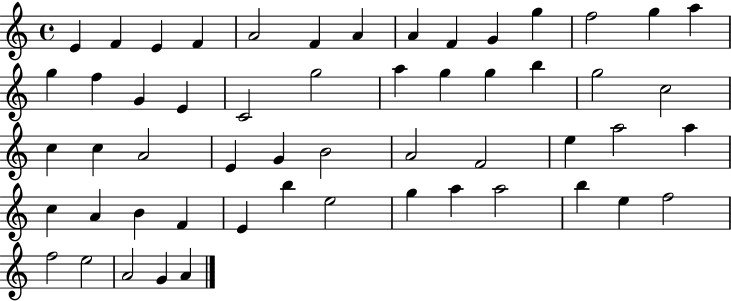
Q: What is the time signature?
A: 4/4